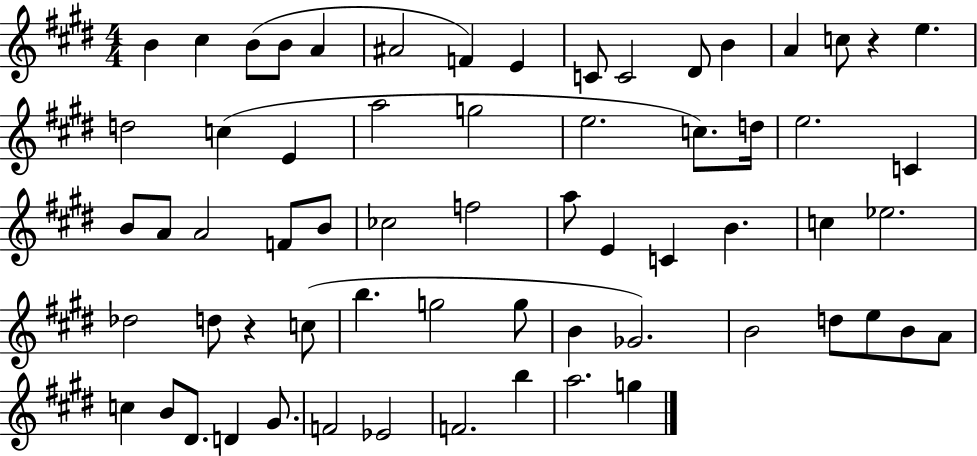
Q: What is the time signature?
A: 4/4